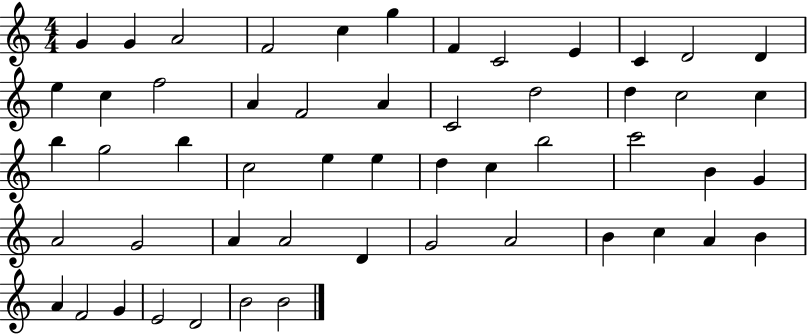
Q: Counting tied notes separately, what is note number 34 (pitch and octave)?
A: B4